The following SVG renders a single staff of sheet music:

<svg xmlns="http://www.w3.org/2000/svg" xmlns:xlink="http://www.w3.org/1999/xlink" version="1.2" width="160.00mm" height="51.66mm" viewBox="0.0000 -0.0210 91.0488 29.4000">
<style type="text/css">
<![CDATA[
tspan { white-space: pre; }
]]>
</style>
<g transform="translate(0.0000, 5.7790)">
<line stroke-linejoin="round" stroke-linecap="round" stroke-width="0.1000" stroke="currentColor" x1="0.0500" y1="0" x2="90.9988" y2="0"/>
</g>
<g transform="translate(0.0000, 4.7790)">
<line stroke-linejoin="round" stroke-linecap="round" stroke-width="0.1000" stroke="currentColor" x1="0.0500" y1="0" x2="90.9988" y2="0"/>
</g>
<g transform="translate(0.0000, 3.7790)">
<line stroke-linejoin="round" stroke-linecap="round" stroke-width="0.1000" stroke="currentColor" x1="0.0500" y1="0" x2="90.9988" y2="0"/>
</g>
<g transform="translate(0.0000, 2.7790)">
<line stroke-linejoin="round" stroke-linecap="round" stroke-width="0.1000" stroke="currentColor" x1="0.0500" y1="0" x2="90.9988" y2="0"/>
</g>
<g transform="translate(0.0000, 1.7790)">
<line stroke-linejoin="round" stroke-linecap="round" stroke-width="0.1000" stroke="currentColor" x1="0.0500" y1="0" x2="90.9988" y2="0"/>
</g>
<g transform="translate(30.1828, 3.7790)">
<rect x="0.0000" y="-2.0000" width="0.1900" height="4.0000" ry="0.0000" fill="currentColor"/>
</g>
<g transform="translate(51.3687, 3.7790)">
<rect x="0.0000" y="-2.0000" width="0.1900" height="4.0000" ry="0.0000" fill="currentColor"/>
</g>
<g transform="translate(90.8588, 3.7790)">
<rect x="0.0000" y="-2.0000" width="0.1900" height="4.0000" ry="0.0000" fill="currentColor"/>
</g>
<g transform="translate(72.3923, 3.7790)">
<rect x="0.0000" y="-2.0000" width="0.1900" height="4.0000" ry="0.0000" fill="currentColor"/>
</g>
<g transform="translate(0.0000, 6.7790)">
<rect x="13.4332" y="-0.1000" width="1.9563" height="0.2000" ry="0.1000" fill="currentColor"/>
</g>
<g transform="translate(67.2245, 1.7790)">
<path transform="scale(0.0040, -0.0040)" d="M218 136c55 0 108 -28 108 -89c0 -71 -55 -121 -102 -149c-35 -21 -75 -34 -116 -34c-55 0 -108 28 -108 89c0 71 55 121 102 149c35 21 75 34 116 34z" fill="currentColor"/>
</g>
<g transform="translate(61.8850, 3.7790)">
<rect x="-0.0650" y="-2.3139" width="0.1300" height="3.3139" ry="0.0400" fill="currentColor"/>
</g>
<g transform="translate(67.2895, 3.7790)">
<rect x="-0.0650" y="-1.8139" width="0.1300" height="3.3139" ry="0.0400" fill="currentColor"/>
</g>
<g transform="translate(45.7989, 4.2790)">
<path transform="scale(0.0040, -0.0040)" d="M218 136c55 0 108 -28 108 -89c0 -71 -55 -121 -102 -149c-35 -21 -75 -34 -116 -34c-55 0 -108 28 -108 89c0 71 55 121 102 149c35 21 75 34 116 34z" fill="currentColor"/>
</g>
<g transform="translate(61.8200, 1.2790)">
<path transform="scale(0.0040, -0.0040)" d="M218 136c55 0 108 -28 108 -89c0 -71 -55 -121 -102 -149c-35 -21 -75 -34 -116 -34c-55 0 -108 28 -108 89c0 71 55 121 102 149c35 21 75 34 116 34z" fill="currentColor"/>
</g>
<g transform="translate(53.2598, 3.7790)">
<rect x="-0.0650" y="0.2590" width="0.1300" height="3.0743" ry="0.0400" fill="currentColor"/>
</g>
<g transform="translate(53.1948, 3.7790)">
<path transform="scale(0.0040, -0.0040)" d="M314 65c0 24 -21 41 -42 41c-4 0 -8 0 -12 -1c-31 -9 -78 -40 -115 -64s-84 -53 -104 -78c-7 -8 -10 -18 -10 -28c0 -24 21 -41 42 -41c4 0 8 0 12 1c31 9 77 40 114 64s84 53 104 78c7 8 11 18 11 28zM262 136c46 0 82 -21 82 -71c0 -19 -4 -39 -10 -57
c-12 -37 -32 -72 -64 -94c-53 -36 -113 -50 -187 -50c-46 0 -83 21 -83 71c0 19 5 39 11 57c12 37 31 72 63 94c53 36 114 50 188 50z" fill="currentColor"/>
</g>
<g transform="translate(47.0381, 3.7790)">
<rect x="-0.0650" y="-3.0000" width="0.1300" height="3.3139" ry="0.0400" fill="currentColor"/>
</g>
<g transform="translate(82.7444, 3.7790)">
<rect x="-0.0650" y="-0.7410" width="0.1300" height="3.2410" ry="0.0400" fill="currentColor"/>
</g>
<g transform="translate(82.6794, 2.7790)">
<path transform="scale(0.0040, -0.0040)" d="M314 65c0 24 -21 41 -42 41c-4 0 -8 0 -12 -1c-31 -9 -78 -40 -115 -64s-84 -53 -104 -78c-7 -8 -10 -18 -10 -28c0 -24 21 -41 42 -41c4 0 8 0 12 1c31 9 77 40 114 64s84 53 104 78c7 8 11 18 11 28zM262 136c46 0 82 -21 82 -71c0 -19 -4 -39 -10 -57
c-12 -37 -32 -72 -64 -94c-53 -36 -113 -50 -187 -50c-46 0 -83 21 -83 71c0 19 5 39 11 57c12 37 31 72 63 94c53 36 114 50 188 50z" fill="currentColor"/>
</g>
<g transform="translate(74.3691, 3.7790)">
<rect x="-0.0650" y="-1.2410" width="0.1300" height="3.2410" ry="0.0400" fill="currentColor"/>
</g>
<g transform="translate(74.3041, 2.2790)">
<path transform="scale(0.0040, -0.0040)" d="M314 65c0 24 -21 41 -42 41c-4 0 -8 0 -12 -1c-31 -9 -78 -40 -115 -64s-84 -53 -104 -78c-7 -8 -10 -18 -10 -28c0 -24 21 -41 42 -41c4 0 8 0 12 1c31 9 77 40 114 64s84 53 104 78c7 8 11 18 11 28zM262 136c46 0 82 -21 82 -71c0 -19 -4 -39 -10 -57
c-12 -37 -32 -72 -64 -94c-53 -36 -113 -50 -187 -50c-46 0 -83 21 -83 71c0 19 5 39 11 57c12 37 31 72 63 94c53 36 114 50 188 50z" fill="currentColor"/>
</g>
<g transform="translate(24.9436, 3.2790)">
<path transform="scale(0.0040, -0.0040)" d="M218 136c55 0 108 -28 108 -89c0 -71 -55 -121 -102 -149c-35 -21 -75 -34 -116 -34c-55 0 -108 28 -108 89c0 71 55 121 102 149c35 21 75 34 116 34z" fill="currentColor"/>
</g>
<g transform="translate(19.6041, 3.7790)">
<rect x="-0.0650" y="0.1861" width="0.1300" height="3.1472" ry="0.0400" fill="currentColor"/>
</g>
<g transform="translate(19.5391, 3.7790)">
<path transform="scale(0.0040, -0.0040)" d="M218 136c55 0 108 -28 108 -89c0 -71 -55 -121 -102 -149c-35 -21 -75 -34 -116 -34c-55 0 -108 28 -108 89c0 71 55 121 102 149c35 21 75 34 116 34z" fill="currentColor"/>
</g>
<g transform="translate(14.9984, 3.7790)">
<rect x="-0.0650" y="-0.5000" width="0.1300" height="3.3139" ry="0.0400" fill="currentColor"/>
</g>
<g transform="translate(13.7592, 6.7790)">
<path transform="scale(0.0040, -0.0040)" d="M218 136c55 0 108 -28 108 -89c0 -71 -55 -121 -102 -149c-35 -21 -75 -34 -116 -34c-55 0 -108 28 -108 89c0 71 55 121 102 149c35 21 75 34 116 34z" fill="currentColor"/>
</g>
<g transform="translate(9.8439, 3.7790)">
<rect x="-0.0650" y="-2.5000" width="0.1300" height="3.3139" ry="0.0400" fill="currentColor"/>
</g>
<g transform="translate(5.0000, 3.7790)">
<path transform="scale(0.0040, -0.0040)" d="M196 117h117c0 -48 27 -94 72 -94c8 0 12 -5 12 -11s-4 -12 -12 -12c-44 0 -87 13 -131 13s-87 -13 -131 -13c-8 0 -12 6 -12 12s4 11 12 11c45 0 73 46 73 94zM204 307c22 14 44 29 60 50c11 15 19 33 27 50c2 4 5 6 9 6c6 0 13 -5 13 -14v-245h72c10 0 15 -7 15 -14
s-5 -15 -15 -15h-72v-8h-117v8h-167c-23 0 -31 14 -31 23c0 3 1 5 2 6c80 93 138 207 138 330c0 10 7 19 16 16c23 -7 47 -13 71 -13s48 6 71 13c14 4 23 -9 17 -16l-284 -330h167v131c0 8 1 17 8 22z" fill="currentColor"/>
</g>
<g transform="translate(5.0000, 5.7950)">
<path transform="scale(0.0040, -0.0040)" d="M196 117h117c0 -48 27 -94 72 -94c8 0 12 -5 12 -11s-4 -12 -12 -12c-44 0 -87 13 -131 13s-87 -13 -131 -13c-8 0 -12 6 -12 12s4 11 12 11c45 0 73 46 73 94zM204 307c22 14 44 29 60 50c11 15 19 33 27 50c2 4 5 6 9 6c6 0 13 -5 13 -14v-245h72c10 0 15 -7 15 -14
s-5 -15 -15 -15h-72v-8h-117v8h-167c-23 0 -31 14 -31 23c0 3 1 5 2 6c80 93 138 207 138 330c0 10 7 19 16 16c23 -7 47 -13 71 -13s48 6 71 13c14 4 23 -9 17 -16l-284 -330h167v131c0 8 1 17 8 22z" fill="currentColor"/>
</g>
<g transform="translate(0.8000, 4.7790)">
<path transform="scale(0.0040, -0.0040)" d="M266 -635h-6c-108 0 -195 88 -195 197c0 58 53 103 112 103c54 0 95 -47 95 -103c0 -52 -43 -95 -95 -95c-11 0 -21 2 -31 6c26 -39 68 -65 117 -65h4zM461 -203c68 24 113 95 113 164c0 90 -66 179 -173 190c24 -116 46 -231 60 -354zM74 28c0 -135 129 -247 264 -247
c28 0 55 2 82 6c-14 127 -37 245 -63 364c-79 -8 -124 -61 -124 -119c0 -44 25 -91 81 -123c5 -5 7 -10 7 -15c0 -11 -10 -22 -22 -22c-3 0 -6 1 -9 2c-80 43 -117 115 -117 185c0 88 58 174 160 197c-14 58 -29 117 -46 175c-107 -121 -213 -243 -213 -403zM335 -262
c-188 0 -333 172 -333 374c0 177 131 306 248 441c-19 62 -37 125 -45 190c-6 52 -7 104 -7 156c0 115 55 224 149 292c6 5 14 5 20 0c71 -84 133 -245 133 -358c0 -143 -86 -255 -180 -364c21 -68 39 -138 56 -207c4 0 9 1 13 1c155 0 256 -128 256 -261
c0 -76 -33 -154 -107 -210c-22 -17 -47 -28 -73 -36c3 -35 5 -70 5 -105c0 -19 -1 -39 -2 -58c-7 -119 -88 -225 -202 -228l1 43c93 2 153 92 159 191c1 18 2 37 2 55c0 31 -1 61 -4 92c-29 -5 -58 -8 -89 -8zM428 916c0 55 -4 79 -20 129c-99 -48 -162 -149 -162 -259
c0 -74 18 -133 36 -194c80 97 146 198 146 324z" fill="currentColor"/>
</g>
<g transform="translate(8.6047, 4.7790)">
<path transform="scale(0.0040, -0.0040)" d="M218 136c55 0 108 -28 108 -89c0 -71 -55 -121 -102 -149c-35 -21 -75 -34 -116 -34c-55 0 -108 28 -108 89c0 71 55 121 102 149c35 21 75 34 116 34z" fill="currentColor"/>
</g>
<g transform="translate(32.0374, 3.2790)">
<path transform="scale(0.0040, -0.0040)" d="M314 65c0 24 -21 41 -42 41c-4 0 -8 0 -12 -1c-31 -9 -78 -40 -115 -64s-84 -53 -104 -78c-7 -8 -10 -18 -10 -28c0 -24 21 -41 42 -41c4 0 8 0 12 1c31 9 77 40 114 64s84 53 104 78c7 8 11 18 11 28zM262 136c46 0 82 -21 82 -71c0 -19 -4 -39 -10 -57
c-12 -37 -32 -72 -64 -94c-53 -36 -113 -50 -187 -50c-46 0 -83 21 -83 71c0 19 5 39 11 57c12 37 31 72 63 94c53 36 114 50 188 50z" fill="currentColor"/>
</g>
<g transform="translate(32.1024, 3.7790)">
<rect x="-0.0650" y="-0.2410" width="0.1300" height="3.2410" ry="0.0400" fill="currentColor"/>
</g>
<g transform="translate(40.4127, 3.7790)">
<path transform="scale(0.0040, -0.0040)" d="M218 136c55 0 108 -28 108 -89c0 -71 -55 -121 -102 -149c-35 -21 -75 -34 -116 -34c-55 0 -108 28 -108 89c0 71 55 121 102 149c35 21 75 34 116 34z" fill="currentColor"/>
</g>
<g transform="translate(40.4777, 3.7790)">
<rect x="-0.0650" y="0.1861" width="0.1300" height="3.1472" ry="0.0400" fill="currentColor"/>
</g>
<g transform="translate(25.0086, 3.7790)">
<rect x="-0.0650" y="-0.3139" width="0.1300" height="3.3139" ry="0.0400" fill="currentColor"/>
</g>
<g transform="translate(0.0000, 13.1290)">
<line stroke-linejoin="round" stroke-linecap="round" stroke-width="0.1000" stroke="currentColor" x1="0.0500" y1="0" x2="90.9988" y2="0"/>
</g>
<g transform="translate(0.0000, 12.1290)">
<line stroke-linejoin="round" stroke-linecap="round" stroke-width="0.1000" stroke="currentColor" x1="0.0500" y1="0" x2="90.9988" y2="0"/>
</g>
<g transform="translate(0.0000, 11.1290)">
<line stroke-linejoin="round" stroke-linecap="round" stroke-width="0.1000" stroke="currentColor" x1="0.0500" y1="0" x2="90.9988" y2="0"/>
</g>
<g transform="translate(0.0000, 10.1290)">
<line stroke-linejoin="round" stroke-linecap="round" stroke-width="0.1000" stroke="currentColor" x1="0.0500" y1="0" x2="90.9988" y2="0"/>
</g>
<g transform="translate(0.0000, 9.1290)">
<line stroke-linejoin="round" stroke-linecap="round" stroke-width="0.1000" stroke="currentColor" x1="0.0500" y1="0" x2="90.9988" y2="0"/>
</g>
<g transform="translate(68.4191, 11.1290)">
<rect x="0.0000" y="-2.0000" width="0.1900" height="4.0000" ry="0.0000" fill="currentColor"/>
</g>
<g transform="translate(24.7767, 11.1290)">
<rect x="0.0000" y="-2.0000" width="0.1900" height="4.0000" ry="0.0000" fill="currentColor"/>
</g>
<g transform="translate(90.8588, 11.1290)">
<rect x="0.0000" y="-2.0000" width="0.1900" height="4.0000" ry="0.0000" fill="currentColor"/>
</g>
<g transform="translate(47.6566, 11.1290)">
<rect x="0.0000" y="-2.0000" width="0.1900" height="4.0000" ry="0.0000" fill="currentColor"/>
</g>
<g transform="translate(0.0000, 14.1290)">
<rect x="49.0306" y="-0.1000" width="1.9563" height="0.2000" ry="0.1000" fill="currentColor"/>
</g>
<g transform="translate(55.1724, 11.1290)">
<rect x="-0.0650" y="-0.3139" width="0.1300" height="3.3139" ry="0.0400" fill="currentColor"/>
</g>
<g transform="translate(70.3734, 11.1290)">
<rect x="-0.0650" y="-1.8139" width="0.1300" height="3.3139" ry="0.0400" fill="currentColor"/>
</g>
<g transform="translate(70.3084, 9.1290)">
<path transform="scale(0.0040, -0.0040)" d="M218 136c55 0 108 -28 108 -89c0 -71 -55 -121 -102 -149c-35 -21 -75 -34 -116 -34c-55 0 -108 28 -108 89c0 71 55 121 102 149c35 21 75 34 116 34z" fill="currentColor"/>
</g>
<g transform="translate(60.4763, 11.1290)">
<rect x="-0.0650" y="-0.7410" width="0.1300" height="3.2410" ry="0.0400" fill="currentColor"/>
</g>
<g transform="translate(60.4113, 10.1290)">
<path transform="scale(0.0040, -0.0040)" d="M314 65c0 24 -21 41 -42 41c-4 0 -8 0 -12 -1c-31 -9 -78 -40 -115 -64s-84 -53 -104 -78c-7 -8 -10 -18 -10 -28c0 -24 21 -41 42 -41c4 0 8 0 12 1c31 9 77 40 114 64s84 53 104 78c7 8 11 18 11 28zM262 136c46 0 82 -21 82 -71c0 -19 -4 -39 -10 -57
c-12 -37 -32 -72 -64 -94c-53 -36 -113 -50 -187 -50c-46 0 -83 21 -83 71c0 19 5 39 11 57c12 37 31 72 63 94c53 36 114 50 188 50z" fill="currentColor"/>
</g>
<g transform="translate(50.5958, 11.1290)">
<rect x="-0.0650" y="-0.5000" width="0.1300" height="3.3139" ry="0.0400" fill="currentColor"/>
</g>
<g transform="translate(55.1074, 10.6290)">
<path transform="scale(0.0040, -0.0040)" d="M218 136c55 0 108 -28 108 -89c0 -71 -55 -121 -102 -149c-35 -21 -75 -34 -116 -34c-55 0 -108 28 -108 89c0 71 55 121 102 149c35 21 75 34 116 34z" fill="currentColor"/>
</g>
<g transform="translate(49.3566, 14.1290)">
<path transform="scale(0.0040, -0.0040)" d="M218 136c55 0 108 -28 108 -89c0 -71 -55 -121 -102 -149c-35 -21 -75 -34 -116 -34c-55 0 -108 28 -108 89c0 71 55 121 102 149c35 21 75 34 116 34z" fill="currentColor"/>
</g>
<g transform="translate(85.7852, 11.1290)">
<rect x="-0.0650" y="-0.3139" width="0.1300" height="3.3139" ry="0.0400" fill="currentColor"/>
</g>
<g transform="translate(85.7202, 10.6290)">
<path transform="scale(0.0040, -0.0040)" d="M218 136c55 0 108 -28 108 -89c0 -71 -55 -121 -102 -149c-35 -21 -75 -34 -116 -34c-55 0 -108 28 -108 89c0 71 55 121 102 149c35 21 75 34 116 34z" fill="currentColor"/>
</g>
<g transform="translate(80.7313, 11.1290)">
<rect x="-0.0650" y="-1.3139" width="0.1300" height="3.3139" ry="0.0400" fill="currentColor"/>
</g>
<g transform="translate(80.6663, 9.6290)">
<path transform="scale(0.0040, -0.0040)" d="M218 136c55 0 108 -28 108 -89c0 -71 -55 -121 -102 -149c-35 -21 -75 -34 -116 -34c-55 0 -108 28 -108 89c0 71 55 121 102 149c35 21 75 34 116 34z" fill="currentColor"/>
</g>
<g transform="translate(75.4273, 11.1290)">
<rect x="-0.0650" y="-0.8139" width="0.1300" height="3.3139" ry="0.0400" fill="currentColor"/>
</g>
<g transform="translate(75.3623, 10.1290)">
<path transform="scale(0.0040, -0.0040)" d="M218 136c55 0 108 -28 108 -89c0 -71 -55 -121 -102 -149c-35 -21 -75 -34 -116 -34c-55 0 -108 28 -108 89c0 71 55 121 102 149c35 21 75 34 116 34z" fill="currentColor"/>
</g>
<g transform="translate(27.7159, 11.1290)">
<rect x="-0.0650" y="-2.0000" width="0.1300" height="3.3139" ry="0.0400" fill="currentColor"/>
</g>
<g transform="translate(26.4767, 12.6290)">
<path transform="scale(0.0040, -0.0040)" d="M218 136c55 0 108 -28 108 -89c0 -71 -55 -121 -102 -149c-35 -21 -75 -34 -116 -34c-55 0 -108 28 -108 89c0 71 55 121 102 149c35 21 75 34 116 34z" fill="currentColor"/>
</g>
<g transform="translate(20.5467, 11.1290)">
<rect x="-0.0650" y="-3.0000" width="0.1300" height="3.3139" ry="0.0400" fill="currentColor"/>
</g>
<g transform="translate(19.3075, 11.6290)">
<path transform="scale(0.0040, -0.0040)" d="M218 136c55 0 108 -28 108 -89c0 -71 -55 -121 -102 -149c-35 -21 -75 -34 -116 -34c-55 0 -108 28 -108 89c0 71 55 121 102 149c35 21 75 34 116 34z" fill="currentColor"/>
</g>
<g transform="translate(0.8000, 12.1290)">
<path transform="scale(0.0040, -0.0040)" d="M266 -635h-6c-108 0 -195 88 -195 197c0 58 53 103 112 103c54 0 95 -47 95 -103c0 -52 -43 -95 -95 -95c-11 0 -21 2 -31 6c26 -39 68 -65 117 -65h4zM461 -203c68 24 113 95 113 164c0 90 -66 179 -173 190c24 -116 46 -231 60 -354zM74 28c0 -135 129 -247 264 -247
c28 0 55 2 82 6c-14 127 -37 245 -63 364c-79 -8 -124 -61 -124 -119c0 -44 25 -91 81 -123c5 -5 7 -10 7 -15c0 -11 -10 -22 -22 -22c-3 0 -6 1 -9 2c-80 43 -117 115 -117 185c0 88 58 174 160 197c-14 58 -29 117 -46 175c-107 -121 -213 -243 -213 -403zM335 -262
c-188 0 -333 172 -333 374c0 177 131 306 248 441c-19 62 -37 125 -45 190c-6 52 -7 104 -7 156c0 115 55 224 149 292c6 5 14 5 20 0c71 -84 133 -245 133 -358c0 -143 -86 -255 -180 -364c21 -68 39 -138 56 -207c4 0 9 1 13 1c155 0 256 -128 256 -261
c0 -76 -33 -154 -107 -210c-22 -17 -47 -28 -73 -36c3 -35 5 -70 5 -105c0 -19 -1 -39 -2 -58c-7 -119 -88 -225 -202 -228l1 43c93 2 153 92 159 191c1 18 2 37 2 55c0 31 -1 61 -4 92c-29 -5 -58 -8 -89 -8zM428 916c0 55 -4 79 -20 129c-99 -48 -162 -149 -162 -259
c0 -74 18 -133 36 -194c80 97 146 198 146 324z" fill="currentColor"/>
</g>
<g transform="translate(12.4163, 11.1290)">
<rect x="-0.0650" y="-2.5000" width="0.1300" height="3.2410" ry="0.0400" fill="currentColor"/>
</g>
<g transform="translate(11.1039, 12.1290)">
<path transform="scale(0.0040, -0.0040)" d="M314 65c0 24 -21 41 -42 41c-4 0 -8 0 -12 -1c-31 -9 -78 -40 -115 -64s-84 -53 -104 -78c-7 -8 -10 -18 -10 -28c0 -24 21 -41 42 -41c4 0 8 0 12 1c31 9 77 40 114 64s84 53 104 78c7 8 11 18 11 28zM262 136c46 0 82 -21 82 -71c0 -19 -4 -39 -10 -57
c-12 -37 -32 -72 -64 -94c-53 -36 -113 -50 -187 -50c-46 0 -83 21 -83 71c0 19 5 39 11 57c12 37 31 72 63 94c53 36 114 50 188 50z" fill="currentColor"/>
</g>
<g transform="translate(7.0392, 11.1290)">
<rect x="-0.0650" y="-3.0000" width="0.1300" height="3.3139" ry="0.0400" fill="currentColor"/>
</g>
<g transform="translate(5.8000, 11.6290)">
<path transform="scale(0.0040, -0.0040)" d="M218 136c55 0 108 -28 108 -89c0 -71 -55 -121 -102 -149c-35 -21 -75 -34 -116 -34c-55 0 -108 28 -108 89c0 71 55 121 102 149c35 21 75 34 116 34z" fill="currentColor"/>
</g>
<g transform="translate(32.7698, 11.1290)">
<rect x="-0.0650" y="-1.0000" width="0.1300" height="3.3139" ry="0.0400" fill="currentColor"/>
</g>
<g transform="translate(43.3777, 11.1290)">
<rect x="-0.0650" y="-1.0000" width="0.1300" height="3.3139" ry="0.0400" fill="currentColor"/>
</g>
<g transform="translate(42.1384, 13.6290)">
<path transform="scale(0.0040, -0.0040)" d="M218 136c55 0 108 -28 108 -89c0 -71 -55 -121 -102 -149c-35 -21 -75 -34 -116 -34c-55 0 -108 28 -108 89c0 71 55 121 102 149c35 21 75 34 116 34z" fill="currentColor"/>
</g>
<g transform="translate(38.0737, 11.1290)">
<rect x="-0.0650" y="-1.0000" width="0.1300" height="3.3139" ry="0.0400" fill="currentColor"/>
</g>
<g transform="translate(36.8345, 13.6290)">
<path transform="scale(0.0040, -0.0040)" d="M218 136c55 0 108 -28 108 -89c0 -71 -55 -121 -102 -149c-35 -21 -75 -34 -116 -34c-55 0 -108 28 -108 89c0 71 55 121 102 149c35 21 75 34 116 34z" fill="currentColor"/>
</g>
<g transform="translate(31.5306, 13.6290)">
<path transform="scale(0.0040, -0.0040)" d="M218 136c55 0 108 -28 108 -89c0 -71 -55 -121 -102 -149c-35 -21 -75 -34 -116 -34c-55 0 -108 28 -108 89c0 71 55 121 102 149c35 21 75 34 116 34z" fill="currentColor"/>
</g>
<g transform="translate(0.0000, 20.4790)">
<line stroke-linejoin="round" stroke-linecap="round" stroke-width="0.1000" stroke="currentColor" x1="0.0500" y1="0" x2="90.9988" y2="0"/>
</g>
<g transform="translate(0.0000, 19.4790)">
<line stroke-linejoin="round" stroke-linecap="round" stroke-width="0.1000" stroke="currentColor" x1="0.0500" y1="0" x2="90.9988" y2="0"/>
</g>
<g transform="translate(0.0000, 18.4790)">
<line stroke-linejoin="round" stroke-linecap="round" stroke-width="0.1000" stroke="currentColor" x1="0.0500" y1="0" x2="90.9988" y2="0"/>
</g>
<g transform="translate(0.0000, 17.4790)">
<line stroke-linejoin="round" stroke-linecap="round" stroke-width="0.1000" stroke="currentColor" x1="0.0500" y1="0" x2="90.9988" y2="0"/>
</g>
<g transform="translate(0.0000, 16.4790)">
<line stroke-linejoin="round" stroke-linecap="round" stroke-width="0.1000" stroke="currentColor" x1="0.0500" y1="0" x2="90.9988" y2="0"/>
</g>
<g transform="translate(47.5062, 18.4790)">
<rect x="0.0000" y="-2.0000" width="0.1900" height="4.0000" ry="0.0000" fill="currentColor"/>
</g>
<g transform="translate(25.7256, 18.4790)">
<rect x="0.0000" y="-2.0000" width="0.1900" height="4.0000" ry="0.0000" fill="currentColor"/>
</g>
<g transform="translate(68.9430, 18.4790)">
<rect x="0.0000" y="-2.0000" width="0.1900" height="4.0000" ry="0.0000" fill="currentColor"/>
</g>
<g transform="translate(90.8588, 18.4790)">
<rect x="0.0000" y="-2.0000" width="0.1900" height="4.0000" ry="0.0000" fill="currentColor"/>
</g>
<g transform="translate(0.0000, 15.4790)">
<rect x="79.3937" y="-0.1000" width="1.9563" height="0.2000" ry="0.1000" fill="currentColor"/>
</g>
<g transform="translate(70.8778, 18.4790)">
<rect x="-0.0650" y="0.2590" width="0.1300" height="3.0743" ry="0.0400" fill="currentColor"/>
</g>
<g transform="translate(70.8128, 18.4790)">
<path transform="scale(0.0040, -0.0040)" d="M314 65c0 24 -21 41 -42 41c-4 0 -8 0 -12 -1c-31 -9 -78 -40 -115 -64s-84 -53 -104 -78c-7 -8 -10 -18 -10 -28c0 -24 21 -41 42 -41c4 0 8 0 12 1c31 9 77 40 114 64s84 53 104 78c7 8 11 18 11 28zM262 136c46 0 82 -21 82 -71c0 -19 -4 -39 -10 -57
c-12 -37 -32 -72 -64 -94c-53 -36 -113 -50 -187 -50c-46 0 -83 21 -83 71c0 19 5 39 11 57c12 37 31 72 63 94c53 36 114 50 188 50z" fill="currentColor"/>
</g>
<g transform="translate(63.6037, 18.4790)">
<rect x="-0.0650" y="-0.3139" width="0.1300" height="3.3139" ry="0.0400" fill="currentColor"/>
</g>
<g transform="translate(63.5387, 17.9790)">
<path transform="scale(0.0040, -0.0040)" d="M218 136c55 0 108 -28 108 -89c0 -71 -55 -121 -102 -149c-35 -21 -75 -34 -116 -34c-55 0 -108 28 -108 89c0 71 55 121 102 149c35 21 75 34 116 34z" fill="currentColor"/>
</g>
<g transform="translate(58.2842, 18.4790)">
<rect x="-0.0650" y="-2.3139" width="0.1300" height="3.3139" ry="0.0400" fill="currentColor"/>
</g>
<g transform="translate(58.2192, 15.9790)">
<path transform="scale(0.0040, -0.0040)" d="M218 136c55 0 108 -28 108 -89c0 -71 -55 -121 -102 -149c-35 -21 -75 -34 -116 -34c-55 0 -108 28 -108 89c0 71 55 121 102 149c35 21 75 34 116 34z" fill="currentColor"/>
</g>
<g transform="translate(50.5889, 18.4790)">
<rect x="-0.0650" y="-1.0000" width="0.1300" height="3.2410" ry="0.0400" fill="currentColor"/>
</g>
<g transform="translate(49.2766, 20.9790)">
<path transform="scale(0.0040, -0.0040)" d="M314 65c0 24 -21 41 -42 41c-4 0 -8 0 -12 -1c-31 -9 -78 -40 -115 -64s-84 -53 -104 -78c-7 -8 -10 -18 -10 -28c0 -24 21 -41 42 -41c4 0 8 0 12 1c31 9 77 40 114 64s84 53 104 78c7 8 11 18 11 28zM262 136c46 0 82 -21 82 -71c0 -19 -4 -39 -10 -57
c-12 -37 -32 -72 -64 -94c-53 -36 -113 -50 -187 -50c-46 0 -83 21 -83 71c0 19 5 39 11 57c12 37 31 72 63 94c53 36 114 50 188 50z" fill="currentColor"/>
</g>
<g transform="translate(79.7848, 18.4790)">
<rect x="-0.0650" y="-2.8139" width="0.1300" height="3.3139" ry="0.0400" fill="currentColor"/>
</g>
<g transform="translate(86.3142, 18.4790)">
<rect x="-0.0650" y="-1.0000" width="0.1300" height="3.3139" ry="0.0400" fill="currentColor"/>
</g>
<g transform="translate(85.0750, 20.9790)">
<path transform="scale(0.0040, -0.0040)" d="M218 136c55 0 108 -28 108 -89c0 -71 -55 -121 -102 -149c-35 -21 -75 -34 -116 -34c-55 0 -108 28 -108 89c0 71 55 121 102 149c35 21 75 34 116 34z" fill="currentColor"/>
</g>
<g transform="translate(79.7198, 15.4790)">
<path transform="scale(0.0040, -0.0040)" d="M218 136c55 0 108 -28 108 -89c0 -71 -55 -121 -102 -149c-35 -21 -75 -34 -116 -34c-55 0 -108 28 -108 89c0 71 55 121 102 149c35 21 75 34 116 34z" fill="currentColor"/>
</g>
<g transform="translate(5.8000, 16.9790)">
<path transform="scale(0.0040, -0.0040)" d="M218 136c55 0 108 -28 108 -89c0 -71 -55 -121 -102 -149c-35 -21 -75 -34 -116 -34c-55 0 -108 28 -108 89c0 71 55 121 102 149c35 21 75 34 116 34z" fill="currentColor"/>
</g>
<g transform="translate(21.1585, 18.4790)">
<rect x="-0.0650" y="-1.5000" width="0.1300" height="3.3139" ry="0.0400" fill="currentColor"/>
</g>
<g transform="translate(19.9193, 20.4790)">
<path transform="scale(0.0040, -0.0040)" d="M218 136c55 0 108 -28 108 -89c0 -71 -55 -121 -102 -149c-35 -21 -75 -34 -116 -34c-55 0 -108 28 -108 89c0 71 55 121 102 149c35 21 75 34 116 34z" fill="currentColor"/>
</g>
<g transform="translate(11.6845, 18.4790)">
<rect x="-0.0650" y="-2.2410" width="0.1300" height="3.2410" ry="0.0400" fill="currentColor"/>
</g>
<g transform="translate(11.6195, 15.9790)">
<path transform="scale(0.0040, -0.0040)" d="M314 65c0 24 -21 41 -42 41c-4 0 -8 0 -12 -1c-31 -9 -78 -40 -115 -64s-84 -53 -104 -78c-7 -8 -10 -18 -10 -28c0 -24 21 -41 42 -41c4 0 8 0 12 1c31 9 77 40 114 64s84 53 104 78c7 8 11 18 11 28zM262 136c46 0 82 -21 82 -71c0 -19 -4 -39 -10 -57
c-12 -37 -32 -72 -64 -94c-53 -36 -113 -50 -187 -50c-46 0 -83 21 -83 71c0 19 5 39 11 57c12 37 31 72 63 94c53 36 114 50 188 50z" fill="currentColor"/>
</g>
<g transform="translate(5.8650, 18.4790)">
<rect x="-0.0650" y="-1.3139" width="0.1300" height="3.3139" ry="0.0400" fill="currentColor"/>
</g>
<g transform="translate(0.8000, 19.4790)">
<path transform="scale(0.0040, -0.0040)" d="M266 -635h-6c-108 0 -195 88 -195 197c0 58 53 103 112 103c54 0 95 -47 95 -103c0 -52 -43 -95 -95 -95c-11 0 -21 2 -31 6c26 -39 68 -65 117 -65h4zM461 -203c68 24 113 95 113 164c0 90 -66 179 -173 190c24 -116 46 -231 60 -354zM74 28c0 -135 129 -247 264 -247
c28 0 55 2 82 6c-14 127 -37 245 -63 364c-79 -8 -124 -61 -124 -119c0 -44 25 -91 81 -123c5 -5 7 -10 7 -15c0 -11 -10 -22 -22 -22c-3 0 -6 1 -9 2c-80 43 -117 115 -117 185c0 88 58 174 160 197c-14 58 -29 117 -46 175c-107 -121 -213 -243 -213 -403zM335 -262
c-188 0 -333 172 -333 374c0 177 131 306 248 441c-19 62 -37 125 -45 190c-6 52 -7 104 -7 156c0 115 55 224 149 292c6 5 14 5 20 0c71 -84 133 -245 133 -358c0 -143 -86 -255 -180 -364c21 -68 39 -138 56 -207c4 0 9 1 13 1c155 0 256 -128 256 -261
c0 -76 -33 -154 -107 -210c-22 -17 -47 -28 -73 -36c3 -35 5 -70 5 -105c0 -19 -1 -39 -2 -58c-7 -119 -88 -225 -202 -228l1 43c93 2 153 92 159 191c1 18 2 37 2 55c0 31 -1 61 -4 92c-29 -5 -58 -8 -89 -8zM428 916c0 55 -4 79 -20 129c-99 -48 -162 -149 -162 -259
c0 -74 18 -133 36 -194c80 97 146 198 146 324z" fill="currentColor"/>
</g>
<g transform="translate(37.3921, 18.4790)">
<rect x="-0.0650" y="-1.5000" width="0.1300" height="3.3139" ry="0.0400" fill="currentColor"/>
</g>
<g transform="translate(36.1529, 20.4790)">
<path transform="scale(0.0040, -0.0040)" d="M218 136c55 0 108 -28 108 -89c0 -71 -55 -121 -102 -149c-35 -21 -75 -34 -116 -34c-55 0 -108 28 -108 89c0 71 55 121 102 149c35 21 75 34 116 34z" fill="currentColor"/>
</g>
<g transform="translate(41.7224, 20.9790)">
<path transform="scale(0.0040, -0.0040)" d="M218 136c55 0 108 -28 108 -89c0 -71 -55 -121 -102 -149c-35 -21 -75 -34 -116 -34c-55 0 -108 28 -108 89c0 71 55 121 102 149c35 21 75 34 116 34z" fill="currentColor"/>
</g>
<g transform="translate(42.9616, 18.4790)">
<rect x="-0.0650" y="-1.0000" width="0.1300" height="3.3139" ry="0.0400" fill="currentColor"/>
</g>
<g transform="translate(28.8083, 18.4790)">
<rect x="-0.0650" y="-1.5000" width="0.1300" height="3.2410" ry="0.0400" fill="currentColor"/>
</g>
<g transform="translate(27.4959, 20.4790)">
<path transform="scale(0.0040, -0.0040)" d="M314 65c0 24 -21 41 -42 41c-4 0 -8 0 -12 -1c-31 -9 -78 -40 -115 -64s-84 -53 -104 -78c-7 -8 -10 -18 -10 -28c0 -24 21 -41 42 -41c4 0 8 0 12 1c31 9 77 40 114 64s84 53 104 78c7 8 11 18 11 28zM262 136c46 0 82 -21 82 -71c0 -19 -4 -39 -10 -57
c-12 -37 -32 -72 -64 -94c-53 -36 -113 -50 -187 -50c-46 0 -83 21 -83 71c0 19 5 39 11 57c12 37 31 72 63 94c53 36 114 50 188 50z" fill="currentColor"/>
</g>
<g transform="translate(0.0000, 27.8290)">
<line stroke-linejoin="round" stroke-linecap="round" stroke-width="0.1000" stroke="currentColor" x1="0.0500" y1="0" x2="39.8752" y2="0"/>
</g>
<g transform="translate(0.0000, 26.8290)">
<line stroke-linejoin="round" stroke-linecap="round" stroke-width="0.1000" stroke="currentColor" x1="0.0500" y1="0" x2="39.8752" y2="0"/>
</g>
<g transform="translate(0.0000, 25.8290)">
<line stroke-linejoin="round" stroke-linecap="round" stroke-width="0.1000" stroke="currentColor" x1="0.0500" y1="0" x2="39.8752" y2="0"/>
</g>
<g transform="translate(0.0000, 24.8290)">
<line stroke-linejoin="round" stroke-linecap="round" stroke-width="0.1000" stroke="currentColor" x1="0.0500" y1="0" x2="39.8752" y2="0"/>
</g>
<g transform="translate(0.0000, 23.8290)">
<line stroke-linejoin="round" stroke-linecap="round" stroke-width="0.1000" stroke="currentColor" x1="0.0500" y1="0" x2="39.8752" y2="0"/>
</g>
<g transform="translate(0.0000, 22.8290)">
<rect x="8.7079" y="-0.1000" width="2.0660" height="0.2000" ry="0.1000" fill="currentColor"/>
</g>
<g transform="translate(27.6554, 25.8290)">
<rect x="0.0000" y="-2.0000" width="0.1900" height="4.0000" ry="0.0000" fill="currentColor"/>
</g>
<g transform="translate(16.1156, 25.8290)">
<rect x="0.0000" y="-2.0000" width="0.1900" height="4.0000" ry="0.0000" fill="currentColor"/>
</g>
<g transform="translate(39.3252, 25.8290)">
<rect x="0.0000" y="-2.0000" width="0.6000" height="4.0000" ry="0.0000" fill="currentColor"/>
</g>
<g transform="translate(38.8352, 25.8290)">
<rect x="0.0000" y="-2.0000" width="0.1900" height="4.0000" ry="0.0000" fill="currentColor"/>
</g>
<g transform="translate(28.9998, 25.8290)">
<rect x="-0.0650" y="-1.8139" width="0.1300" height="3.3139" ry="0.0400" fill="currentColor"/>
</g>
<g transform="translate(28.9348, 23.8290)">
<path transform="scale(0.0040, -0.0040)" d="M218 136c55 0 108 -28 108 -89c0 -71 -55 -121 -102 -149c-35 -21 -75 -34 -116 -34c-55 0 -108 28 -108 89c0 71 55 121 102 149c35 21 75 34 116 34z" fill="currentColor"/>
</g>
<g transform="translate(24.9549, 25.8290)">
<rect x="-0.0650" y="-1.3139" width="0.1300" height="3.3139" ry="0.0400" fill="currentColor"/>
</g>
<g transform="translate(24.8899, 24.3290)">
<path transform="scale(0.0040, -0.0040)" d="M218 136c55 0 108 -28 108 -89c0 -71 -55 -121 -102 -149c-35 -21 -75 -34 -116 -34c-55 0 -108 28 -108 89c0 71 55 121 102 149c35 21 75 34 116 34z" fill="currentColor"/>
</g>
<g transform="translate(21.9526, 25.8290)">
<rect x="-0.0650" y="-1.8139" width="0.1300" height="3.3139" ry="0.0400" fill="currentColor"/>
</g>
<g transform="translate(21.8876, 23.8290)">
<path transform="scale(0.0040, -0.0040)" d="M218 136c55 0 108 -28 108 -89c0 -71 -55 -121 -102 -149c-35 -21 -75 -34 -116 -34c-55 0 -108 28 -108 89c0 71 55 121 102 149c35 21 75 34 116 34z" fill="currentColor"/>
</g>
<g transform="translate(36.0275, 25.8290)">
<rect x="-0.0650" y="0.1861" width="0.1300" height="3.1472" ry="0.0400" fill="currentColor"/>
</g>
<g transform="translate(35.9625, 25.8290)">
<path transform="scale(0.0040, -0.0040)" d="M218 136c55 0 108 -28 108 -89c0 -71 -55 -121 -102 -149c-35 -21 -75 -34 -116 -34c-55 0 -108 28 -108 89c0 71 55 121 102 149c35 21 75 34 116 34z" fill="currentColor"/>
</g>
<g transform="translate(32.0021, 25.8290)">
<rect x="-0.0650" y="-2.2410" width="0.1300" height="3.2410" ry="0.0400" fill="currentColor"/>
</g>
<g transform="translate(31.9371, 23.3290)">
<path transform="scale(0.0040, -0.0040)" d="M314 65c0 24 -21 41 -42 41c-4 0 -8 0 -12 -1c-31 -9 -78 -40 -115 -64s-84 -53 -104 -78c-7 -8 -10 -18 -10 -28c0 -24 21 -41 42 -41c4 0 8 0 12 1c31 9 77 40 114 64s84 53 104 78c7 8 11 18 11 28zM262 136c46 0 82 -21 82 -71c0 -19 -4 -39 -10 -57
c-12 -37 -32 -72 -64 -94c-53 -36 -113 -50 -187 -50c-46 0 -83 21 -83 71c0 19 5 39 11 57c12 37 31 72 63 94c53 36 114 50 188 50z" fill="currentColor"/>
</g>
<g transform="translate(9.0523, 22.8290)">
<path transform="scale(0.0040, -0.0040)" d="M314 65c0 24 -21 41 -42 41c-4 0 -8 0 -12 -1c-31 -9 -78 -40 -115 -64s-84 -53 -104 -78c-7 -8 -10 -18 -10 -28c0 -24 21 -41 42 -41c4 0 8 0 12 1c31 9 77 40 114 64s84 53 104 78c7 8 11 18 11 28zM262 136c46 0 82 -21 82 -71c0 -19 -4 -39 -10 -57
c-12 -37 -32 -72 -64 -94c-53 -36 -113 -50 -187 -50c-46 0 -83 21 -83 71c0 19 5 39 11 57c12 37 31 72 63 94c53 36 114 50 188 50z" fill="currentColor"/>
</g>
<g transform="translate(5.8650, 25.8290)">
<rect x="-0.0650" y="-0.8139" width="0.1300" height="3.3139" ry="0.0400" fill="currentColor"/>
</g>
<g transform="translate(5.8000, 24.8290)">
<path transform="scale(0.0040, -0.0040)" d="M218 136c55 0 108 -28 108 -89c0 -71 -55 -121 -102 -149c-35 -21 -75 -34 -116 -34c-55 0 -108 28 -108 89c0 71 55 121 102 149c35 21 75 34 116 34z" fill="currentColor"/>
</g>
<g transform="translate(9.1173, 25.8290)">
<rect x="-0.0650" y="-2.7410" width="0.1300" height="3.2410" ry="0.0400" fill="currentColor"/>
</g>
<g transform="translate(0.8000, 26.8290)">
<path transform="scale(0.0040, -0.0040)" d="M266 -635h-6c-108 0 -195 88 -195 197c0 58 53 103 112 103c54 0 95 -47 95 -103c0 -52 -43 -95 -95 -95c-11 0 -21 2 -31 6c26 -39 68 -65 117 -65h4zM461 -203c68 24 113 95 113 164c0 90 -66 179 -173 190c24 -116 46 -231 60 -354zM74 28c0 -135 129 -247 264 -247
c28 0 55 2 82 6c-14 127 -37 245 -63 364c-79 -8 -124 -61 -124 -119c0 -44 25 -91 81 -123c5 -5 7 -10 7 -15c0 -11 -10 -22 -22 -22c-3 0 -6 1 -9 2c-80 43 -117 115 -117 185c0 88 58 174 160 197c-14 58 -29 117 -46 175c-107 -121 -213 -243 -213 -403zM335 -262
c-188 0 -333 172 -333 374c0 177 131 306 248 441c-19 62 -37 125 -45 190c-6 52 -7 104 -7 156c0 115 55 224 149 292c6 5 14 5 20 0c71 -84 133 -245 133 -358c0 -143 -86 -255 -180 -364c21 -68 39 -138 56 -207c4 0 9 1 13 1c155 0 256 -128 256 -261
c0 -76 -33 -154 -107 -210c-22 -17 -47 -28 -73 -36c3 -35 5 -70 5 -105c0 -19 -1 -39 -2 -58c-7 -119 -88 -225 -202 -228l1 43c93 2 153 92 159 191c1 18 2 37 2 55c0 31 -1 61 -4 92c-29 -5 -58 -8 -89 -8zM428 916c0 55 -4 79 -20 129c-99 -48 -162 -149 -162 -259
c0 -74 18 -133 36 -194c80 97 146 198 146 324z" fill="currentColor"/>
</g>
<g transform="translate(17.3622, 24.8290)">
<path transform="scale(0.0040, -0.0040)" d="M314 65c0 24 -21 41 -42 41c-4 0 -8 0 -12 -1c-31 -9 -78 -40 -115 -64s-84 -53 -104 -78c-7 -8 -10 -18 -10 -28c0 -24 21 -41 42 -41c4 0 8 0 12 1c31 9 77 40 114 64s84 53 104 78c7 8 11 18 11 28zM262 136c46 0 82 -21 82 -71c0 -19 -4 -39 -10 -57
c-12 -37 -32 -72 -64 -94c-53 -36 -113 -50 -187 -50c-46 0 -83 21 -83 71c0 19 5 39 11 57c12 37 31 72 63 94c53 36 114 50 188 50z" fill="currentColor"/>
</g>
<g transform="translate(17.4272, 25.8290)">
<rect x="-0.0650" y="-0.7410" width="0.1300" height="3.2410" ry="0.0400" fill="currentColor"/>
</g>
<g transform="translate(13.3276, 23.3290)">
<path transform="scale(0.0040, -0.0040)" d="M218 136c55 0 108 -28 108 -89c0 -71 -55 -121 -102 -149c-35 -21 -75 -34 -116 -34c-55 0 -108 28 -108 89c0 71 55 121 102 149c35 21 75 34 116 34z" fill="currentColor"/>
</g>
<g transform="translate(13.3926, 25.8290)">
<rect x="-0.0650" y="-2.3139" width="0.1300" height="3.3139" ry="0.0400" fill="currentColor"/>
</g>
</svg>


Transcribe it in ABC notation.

X:1
T:
M:4/4
L:1/8
K:C
G2 C2 B2 c2 | c4 B2 A2 | B4 g2 f2 | e4 d4 |
A2 G4 A2 | F2 D2 D2 D2 | C2 c2 d4 | f2 d2 e2 c2 |
e2 g4 E2 | E4 E2 D2 | D4 g2 c2 | B4 a2 D2 |
d2 a4 g2 | d4 f2 e2 | f2 g4 B2 |]